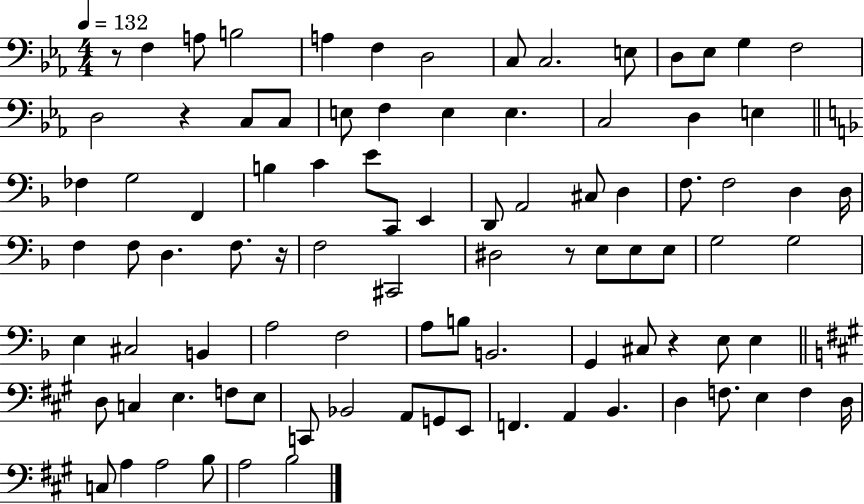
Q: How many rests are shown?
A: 5